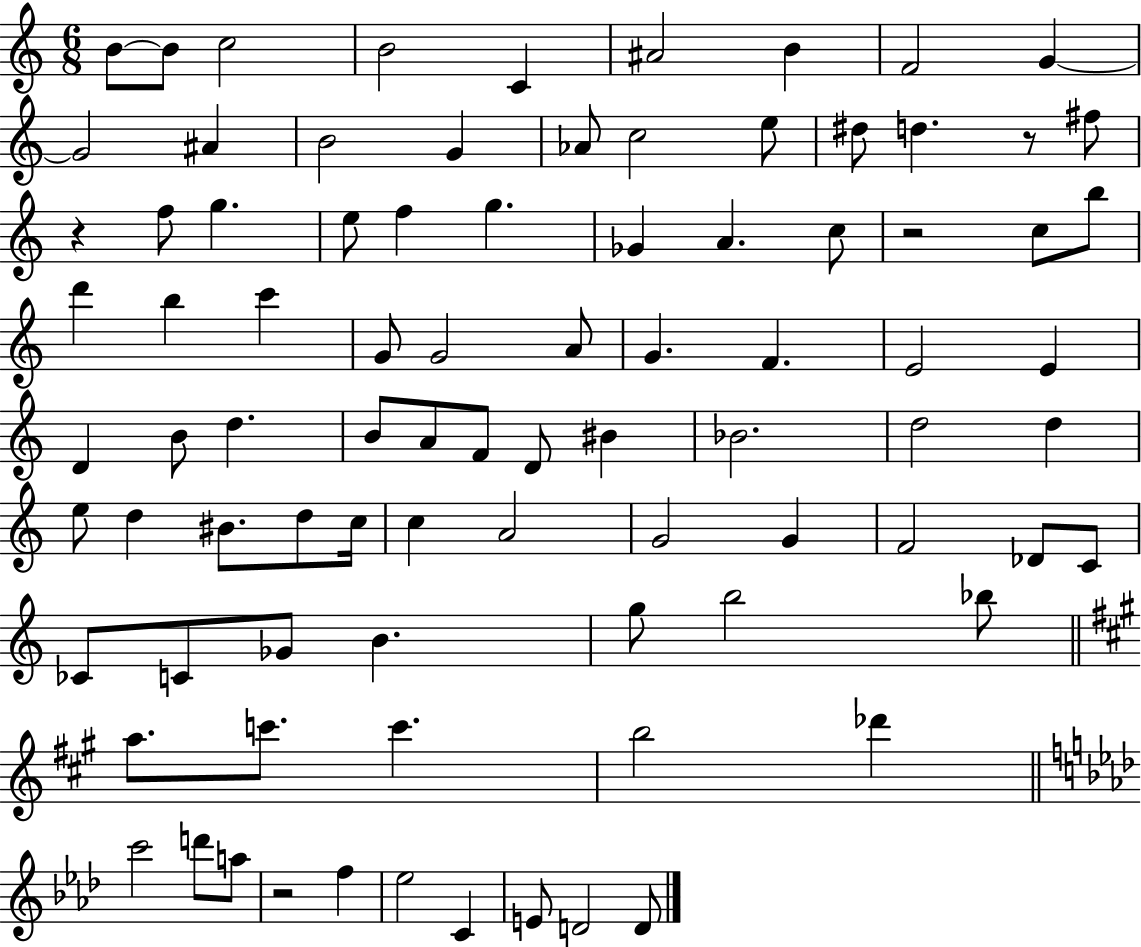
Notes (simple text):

B4/e B4/e C5/h B4/h C4/q A#4/h B4/q F4/h G4/q G4/h A#4/q B4/h G4/q Ab4/e C5/h E5/e D#5/e D5/q. R/e F#5/e R/q F5/e G5/q. E5/e F5/q G5/q. Gb4/q A4/q. C5/e R/h C5/e B5/e D6/q B5/q C6/q G4/e G4/h A4/e G4/q. F4/q. E4/h E4/q D4/q B4/e D5/q. B4/e A4/e F4/e D4/e B#4/q Bb4/h. D5/h D5/q E5/e D5/q B#4/e. D5/e C5/s C5/q A4/h G4/h G4/q F4/h Db4/e C4/e Cb4/e C4/e Gb4/e B4/q. G5/e B5/h Bb5/e A5/e. C6/e. C6/q. B5/h Db6/q C6/h D6/e A5/e R/h F5/q Eb5/h C4/q E4/e D4/h D4/e